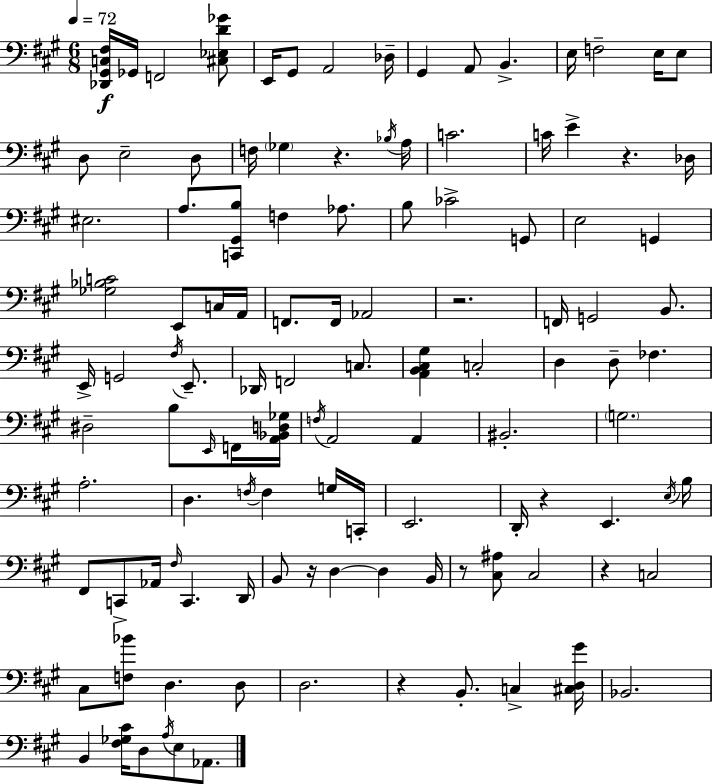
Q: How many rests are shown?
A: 8